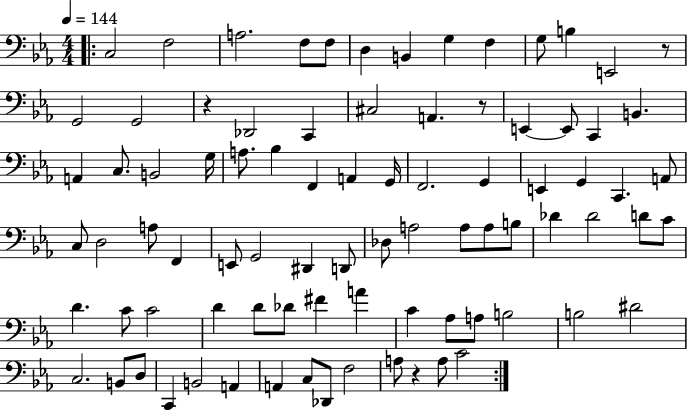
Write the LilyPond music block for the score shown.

{
  \clef bass
  \numericTimeSignature
  \time 4/4
  \key ees \major
  \tempo 4 = 144
  \repeat volta 2 { \bar ".|:" c2 f2 | a2. f8 f8 | d4 b,4 g4 f4 | g8 b4 e,2 r8 | \break g,2 g,2 | r4 des,2 c,4 | cis2 a,4. r8 | e,4~ e,8 c,4 b,4. | \break a,4 c8. b,2 g16 | a8. bes4 f,4 a,4 g,16 | f,2. g,4 | e,4 g,4 c,4. a,8 | \break c8 d2 a8 f,4 | e,8 g,2 dis,4 d,8 | des8 a2 a8 a8 b8 | des'4 des'2 d'8 c'8 | \break d'4. c'8 c'2 | d'4 d'8 des'8 fis'4 a'4 | c'4 aes8 a8 b2 | b2 dis'2 | \break c2. b,8 d8 | c,4 b,2 a,4 | a,4 c8 des,8 f2 | a8 r4 a8 c'2 | \break }
}